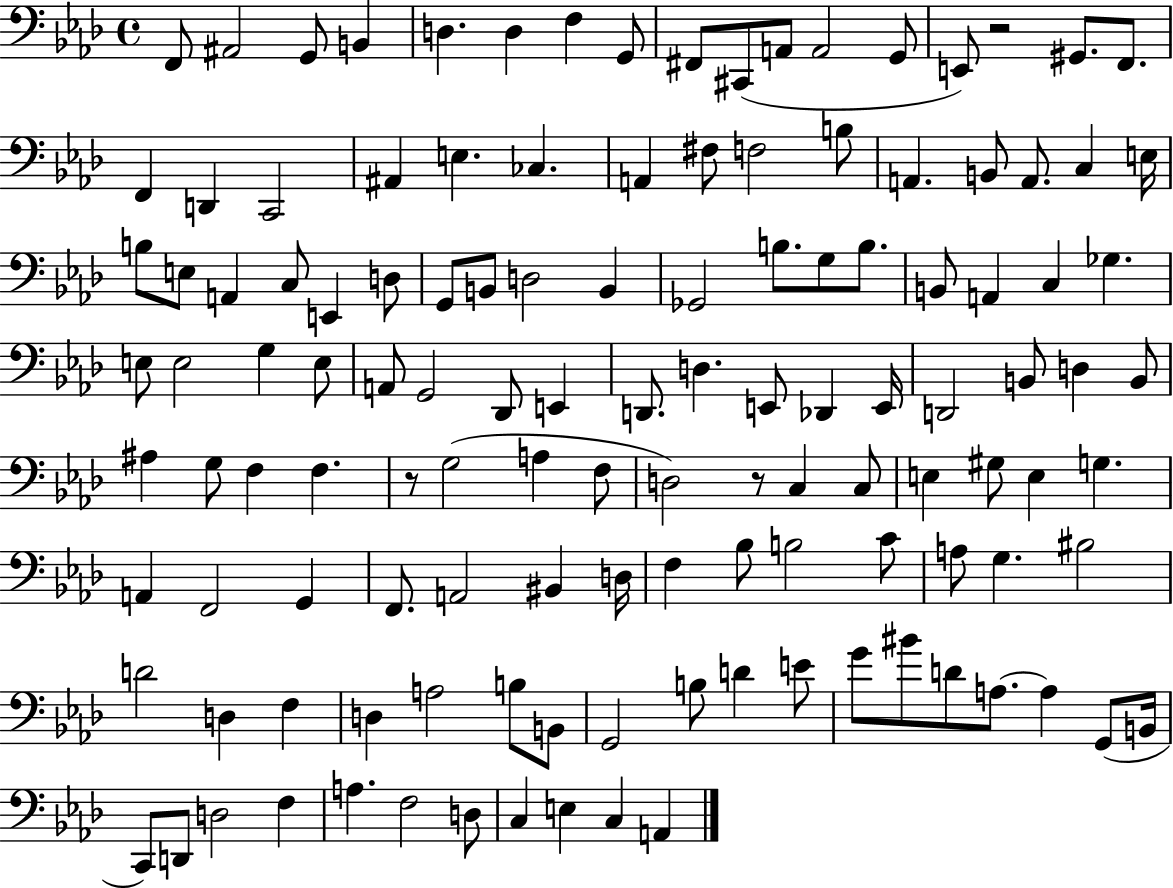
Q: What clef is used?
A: bass